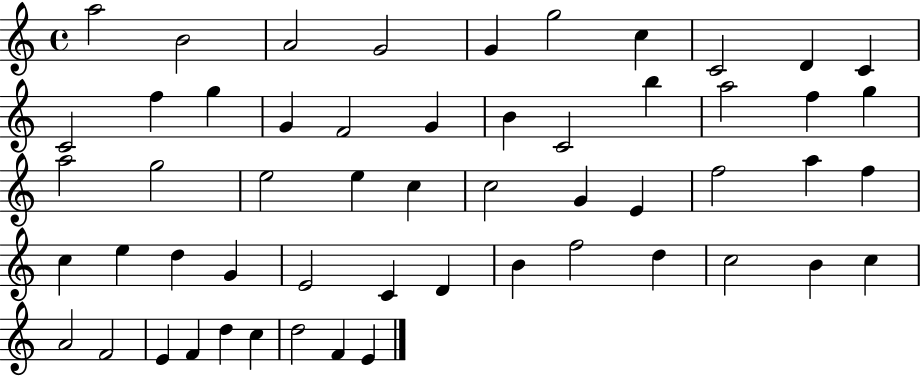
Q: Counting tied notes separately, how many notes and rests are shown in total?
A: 55